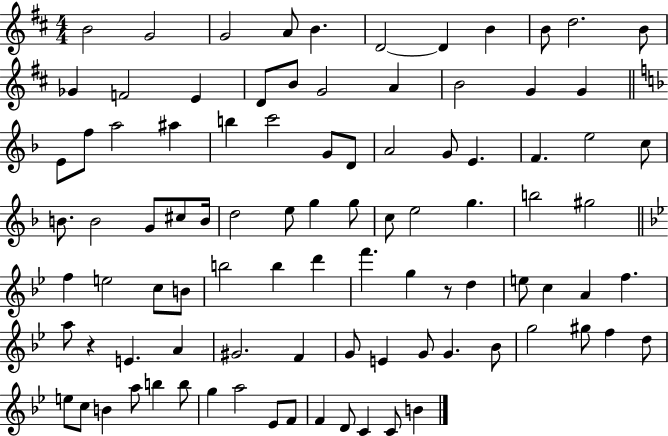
{
  \clef treble
  \numericTimeSignature
  \time 4/4
  \key d \major
  b'2 g'2 | g'2 a'8 b'4. | d'2~ d'4 b'4 | b'8 d''2. b'8 | \break ges'4 f'2 e'4 | d'8 b'8 g'2 a'4 | b'2 g'4 g'4 | \bar "||" \break \key d \minor e'8 f''8 a''2 ais''4 | b''4 c'''2 g'8 d'8 | a'2 g'8 e'4. | f'4. e''2 c''8 | \break b'8. b'2 g'8 cis''8 b'16 | d''2 e''8 g''4 g''8 | c''8 e''2 g''4. | b''2 gis''2 | \break \bar "||" \break \key bes \major f''4 e''2 c''8 b'8 | b''2 b''4 d'''4 | f'''4. g''4 r8 d''4 | e''8 c''4 a'4 f''4. | \break a''8 r4 e'4. a'4 | gis'2. f'4 | g'8 e'4 g'8 g'4. bes'8 | g''2 gis''8 f''4 d''8 | \break e''8 c''8 b'4 a''8 b''4 b''8 | g''4 a''2 ees'8 f'8 | f'4 d'8 c'4 c'8 b'4 | \bar "|."
}